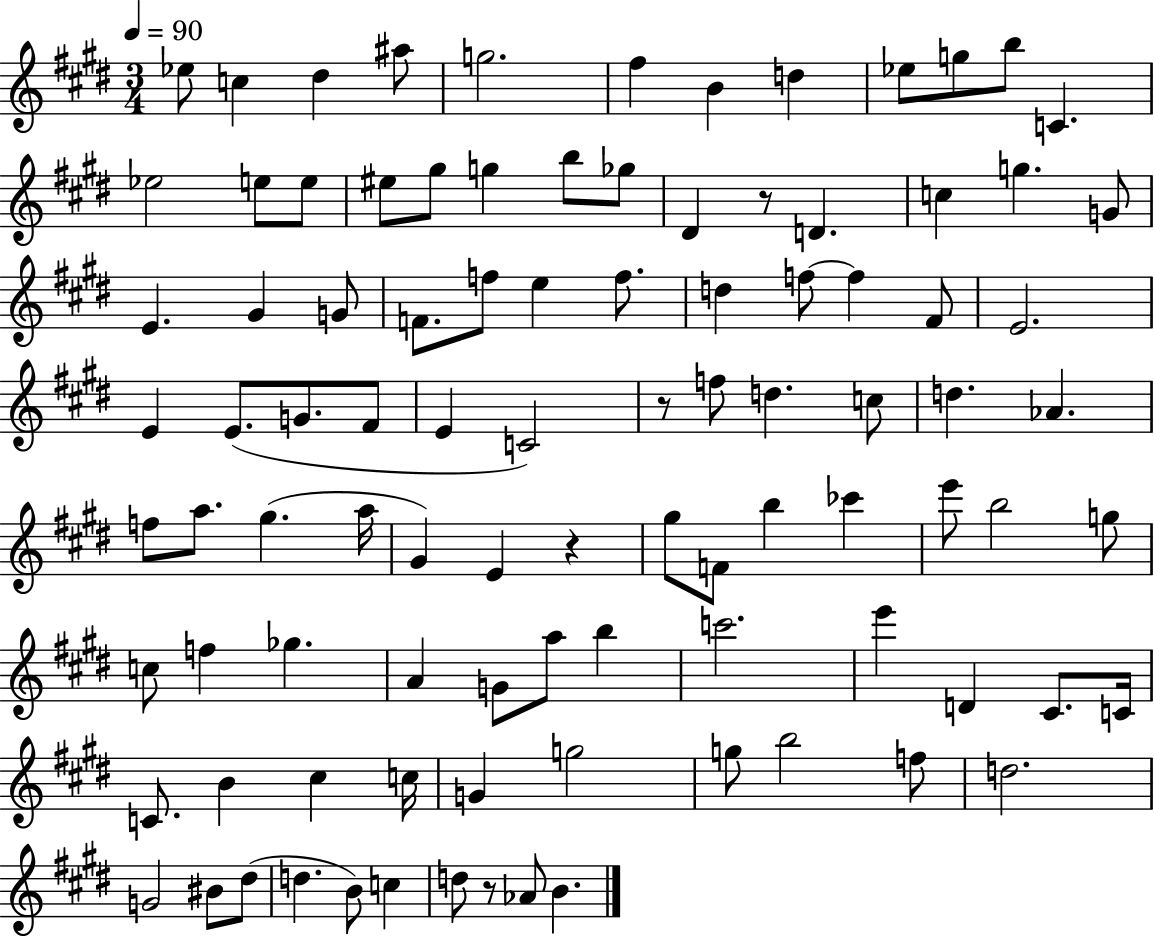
Eb5/e C5/q D#5/q A#5/e G5/h. F#5/q B4/q D5/q Eb5/e G5/e B5/e C4/q. Eb5/h E5/e E5/e E#5/e G#5/e G5/q B5/e Gb5/e D#4/q R/e D4/q. C5/q G5/q. G4/e E4/q. G#4/q G4/e F4/e. F5/e E5/q F5/e. D5/q F5/e F5/q F#4/e E4/h. E4/q E4/e. G4/e. F#4/e E4/q C4/h R/e F5/e D5/q. C5/e D5/q. Ab4/q. F5/e A5/e. G#5/q. A5/s G#4/q E4/q R/q G#5/e F4/e B5/q Cb6/q E6/e B5/h G5/e C5/e F5/q Gb5/q. A4/q G4/e A5/e B5/q C6/h. E6/q D4/q C#4/e. C4/s C4/e. B4/q C#5/q C5/s G4/q G5/h G5/e B5/h F5/e D5/h. G4/h B#4/e D#5/e D5/q. B4/e C5/q D5/e R/e Ab4/e B4/q.